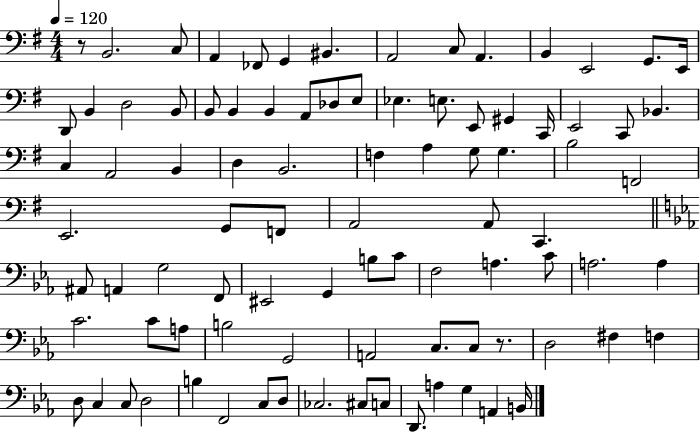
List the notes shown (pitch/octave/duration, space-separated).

R/e B2/h. C3/e A2/q Fb2/e G2/q B#2/q. A2/h C3/e A2/q. B2/q E2/h G2/e. E2/s D2/e B2/q D3/h B2/e B2/e B2/q B2/q A2/e Db3/e E3/e Eb3/q. E3/e. E2/e G#2/q C2/s E2/h C2/e Bb2/q. C3/q A2/h B2/q D3/q B2/h. F3/q A3/q G3/e G3/q. B3/h F2/h E2/h. G2/e F2/e A2/h A2/e C2/q. A#2/e A2/q G3/h F2/e E#2/h G2/q B3/e C4/e F3/h A3/q. C4/e A3/h. A3/q C4/h. C4/e A3/e B3/h G2/h A2/h C3/e. C3/e R/e. D3/h F#3/q F3/q D3/e C3/q C3/e D3/h B3/q F2/h C3/e D3/e Cb3/h. C#3/e C3/e D2/e. A3/q G3/q A2/q B2/s